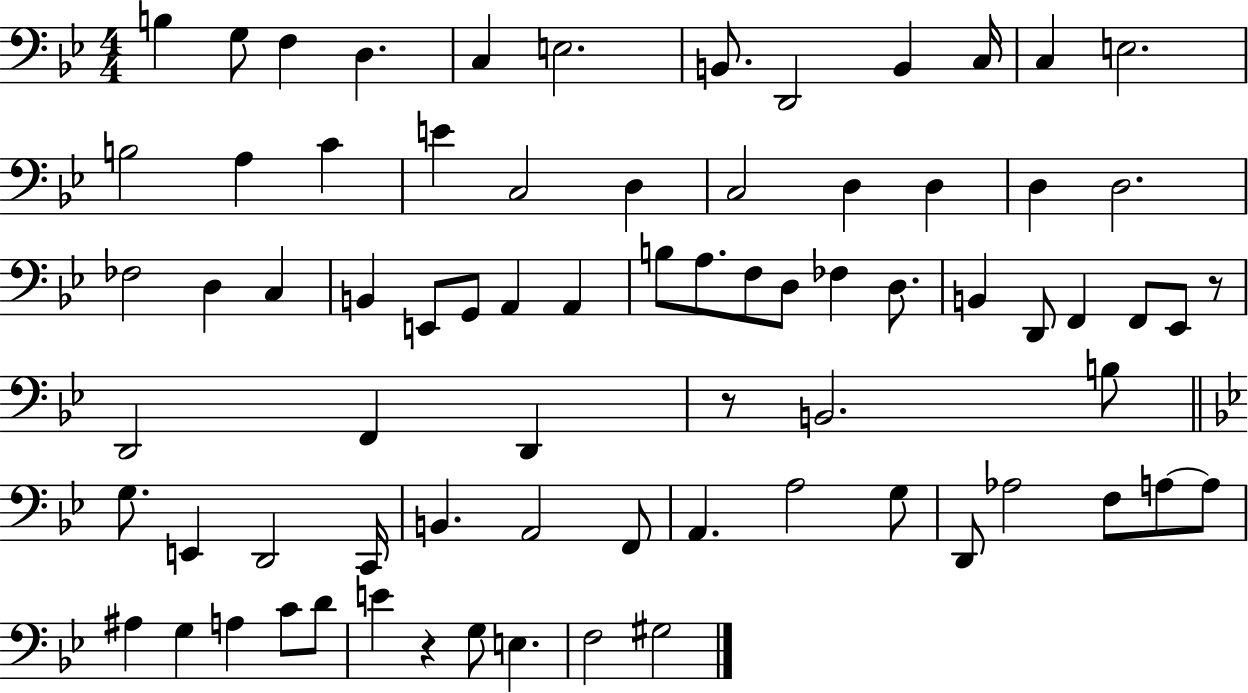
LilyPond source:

{
  \clef bass
  \numericTimeSignature
  \time 4/4
  \key bes \major
  b4 g8 f4 d4. | c4 e2. | b,8. d,2 b,4 c16 | c4 e2. | \break b2 a4 c'4 | e'4 c2 d4 | c2 d4 d4 | d4 d2. | \break fes2 d4 c4 | b,4 e,8 g,8 a,4 a,4 | b8 a8. f8 d8 fes4 d8. | b,4 d,8 f,4 f,8 ees,8 r8 | \break d,2 f,4 d,4 | r8 b,2. b8 | \bar "||" \break \key bes \major g8. e,4 d,2 c,16 | b,4. a,2 f,8 | a,4. a2 g8 | d,8 aes2 f8 a8~ a8 | \break ais4 g4 a4 c'8 d'8 | e'4 r4 g8 e4. | f2 gis2 | \bar "|."
}